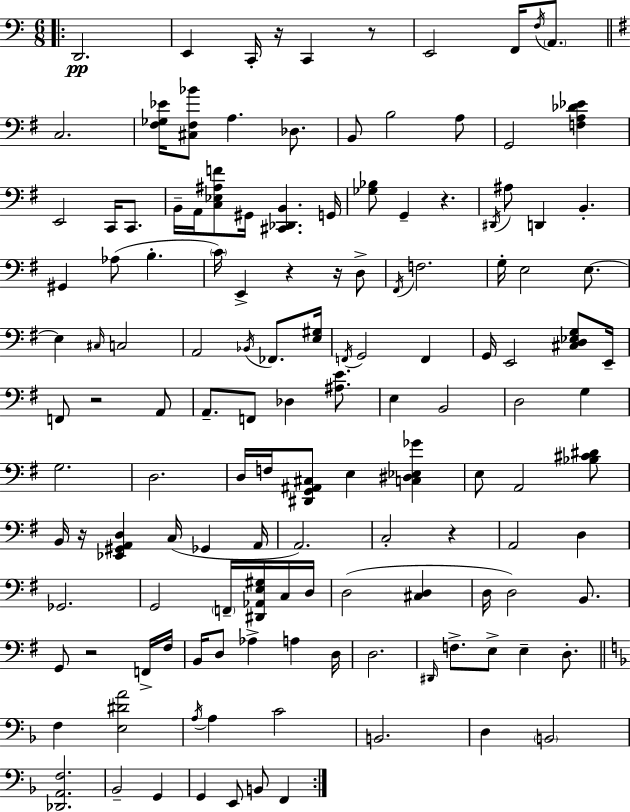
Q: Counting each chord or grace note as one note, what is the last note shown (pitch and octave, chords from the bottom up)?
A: F2